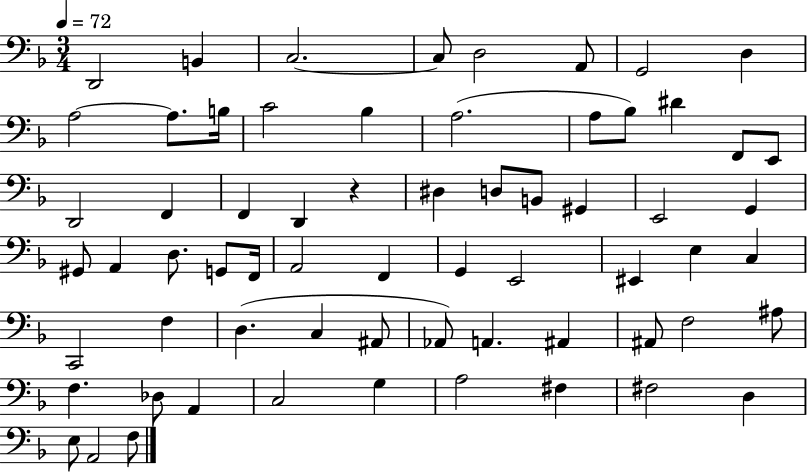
D2/h B2/q C3/h. C3/e D3/h A2/e G2/h D3/q A3/h A3/e. B3/s C4/h Bb3/q A3/h. A3/e Bb3/e D#4/q F2/e E2/e D2/h F2/q F2/q D2/q R/q D#3/q D3/e B2/e G#2/q E2/h G2/q G#2/e A2/q D3/e. G2/e F2/s A2/h F2/q G2/q E2/h E#2/q E3/q C3/q C2/h F3/q D3/q. C3/q A#2/e Ab2/e A2/q. A#2/q A#2/e F3/h A#3/e F3/q. Db3/e A2/q C3/h G3/q A3/h F#3/q F#3/h D3/q E3/e A2/h F3/e